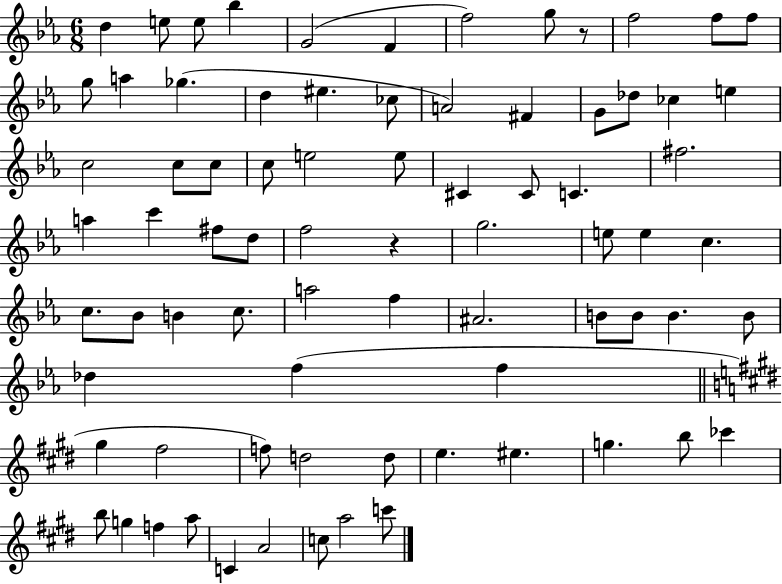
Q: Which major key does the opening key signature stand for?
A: Eb major